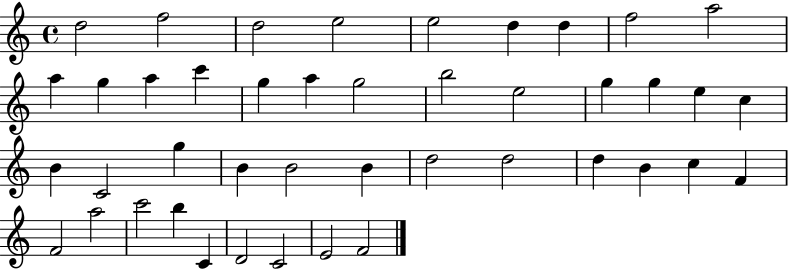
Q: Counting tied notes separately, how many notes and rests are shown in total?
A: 43